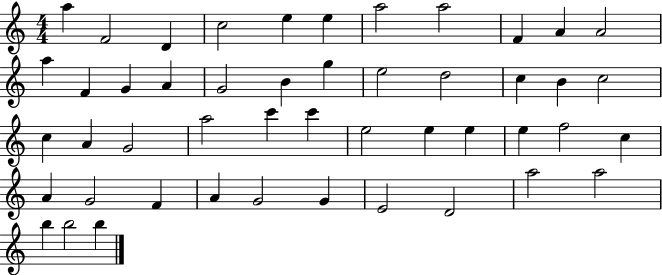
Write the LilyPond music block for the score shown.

{
  \clef treble
  \numericTimeSignature
  \time 4/4
  \key c \major
  a''4 f'2 d'4 | c''2 e''4 e''4 | a''2 a''2 | f'4 a'4 a'2 | \break a''4 f'4 g'4 a'4 | g'2 b'4 g''4 | e''2 d''2 | c''4 b'4 c''2 | \break c''4 a'4 g'2 | a''2 c'''4 c'''4 | e''2 e''4 e''4 | e''4 f''2 c''4 | \break a'4 g'2 f'4 | a'4 g'2 g'4 | e'2 d'2 | a''2 a''2 | \break b''4 b''2 b''4 | \bar "|."
}